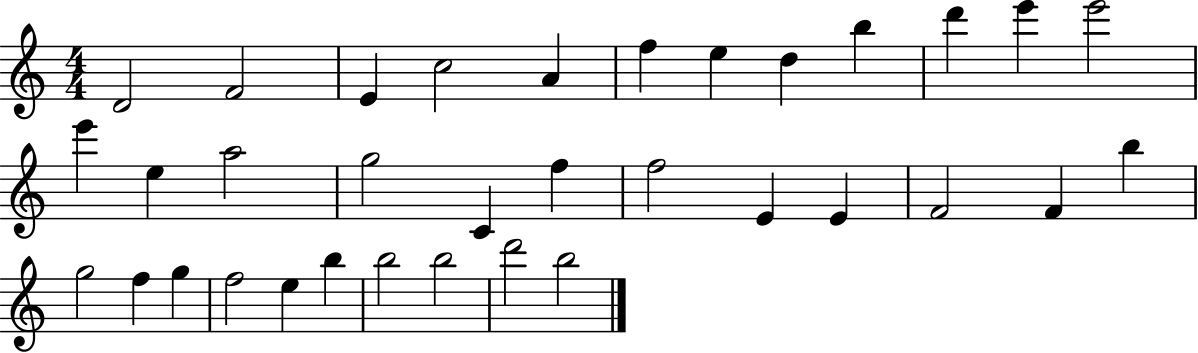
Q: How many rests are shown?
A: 0